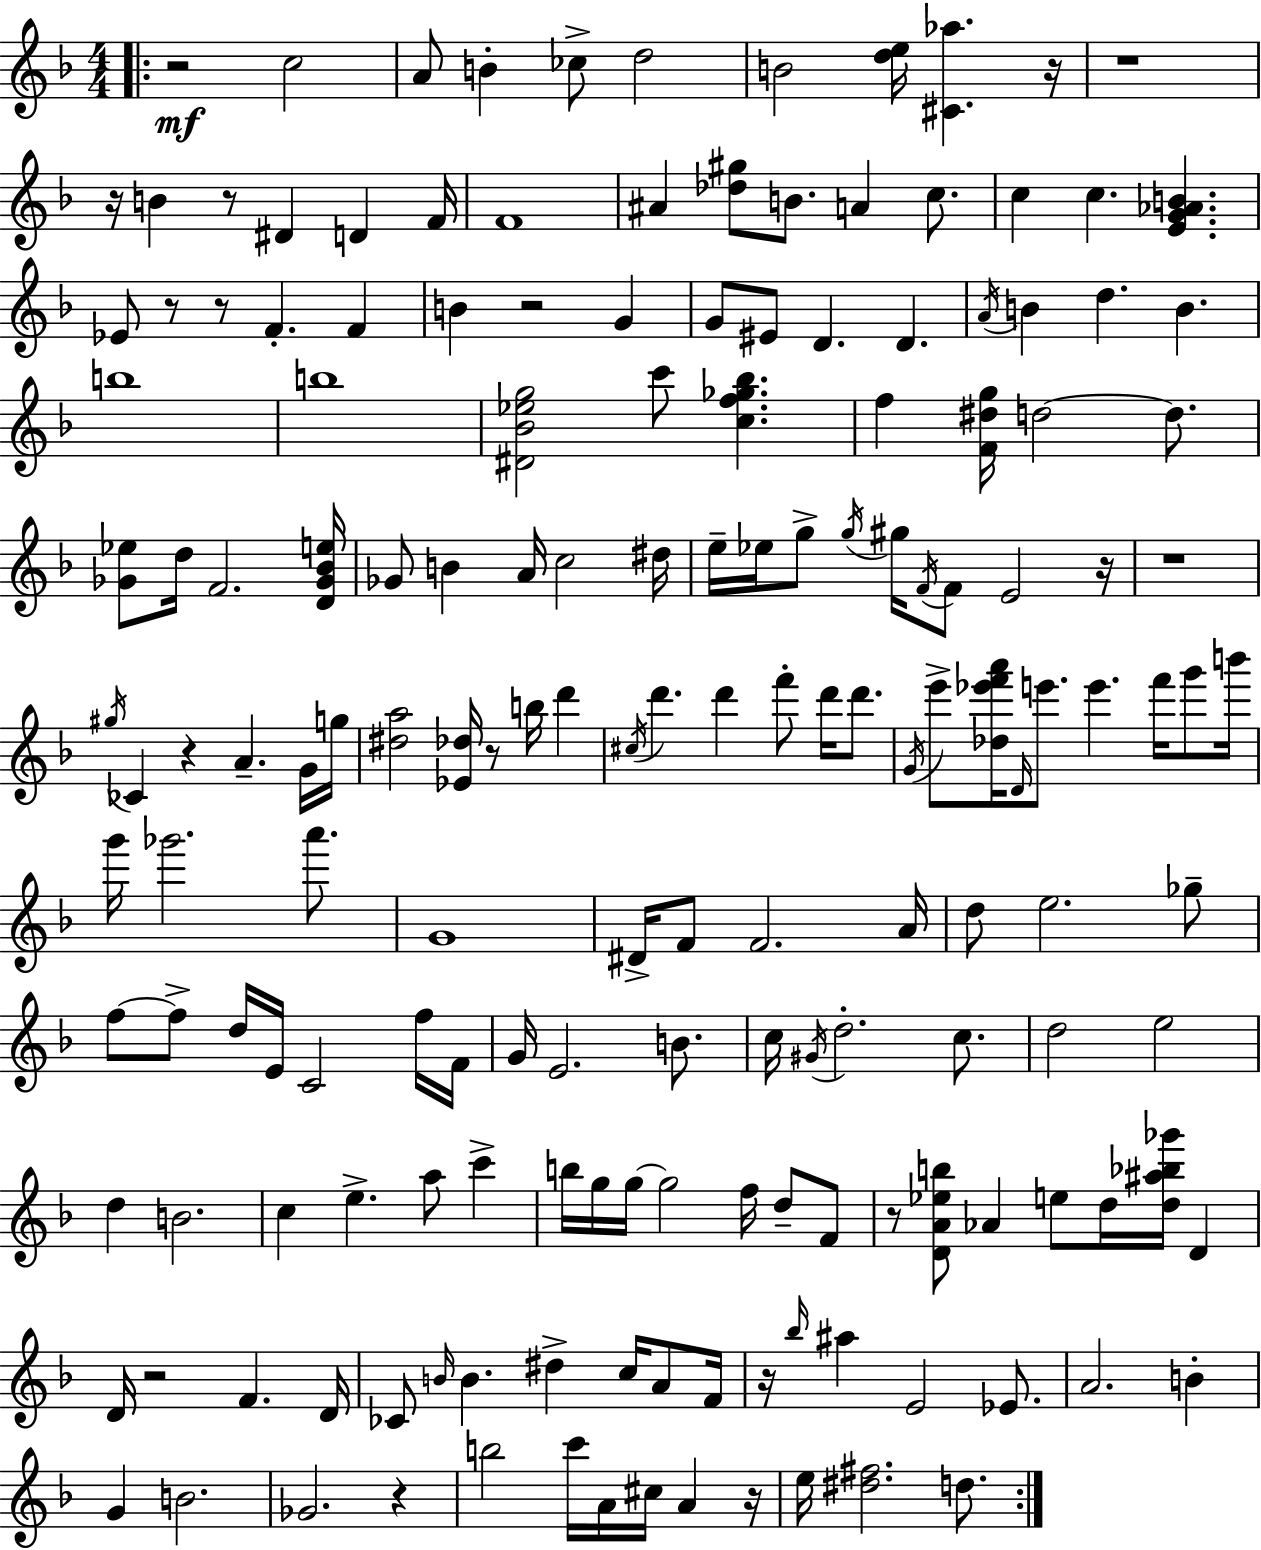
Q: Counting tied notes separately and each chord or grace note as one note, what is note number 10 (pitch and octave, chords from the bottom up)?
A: D#4